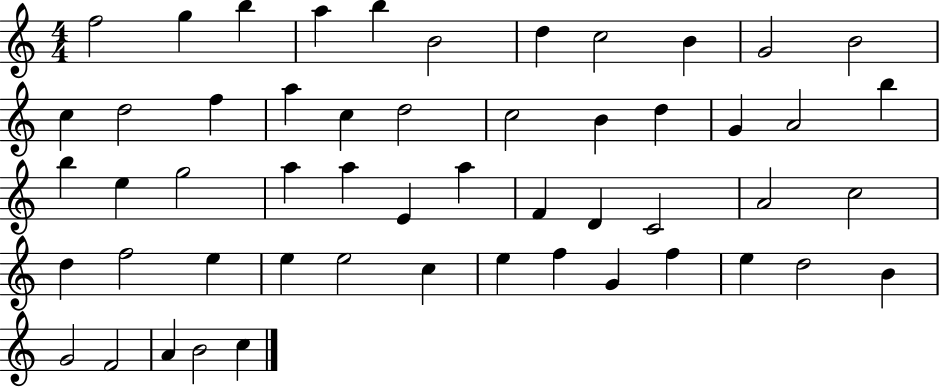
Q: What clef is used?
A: treble